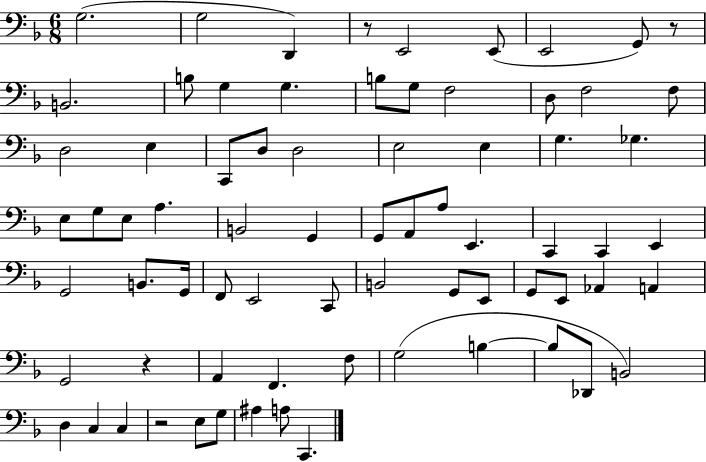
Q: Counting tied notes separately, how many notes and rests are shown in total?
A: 73